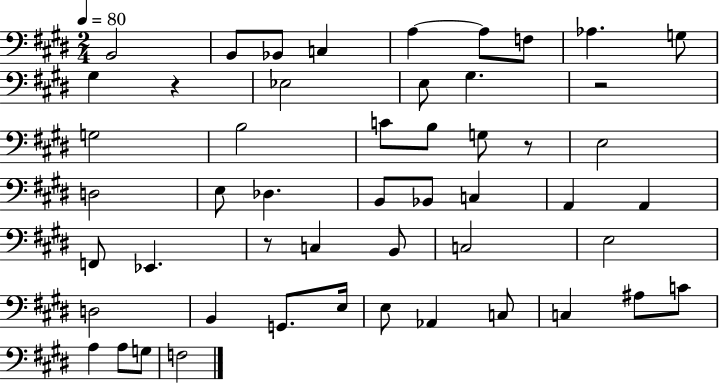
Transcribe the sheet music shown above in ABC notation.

X:1
T:
M:2/4
L:1/8
Q:1/4=80
K:E clef=bass
B,,4 | B,, _B,, =C,2 | A,2- A, =F, | _A,3 =G, |
G,2 z2 | _E,4 | E, G,3 | z4 |
=G,4 | B,4 | =C B, =G, z | E,4 |
=D,4 | E, _D,3 | B,, _B,, =C,2 | A,,2 A,,2 |
=F,, _E,,3 | z =C,2 B,, | =C,4 | E,4 |
=D,4 | B,,2 =G,,3/2 E,/2 | E, _A,,2 =C, | =C,2 ^A, =C |
A,2 A, =G, | =F,4 |]